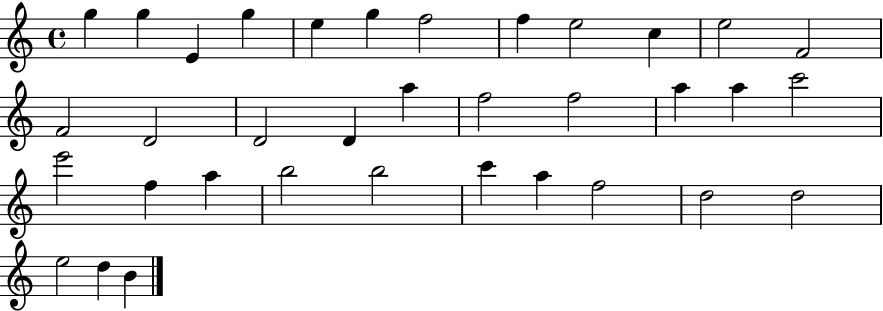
{
  \clef treble
  \time 4/4
  \defaultTimeSignature
  \key c \major
  g''4 g''4 e'4 g''4 | e''4 g''4 f''2 | f''4 e''2 c''4 | e''2 f'2 | \break f'2 d'2 | d'2 d'4 a''4 | f''2 f''2 | a''4 a''4 c'''2 | \break e'''2 f''4 a''4 | b''2 b''2 | c'''4 a''4 f''2 | d''2 d''2 | \break e''2 d''4 b'4 | \bar "|."
}